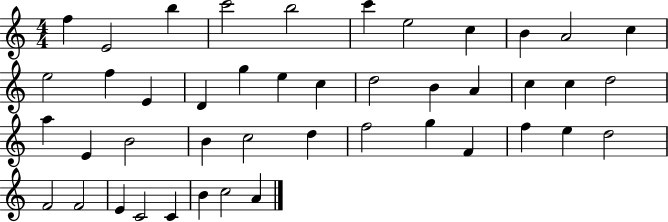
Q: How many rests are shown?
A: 0